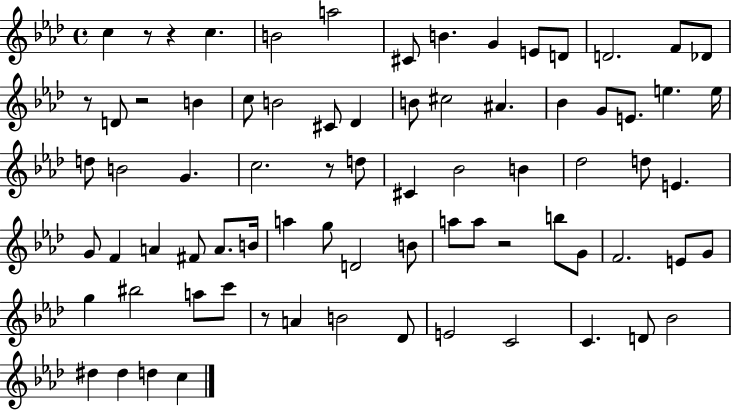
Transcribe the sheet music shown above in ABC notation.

X:1
T:
M:C
L:1/8
K:Ab
c2 z z2 c3 | =B4 =a4 | ^C =B3 G2 =E =D | =D6 F _D |
z =D z4 =B2 | c =B4 ^C D2 | =B ^c4 ^A3 | B2 G =E3/2 =e3 =e/2 |
=d =B4 G3 | c6 z =d | ^C2 B4 =B2 | d4 =d =E3 |
G F2 =A2 ^F =A3/2 =B/2 | =a2 g =D4 =B | =a =a z4 =b G | F6 =E G |
g2 ^b4 =a c' | z =A2 =B4 D | =E4 C4 | C3 =D B4 |
^d2 ^d2 =d2 c2 |]